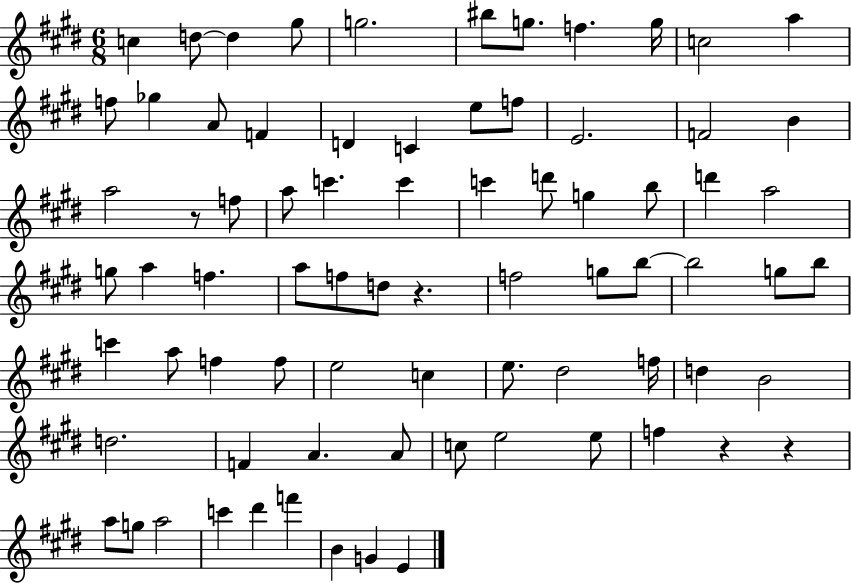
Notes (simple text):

C5/q D5/e D5/q G#5/e G5/h. B#5/e G5/e. F5/q. G5/s C5/h A5/q F5/e Gb5/q A4/e F4/q D4/q C4/q E5/e F5/e E4/h. F4/h B4/q A5/h R/e F5/e A5/e C6/q. C6/q C6/q D6/e G5/q B5/e D6/q A5/h G5/e A5/q F5/q. A5/e F5/e D5/e R/q. F5/h G5/e B5/e B5/h G5/e B5/e C6/q A5/e F5/q F5/e E5/h C5/q E5/e. D#5/h F5/s D5/q B4/h D5/h. F4/q A4/q. A4/e C5/e E5/h E5/e F5/q R/q R/q A5/e G5/e A5/h C6/q D#6/q F6/q B4/q G4/q E4/q